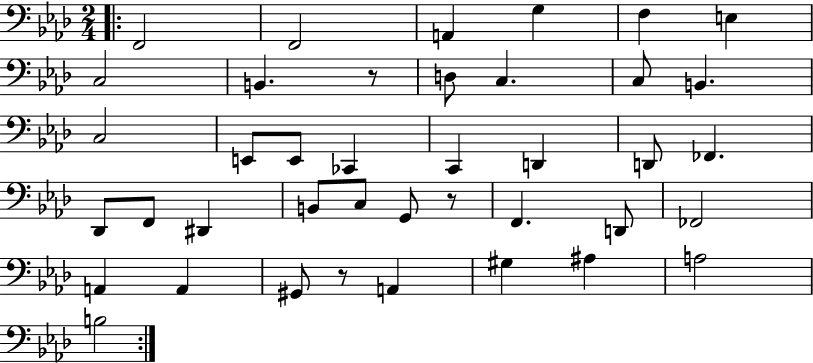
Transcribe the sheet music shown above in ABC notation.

X:1
T:
M:2/4
L:1/8
K:Ab clef=bass
|: F,,4 | F,,4 | =A,,2 G,2 | F,2 =E,2 |
C,4 | =B,,3 z | =D, C,3 | C, =B,,3 |
C,4 | =E,, =E,, _C,,2 | C,,2 =D,,2 | =D,, _F,,3 |
D,, F,, ^D,,2 | =B,, C, G,, z | F,,3 =D,, | _F,,4 |
=A,,2 =A,,2 | ^G,, z =A,,2 | ^G,2 ^A,2 | =A,4 |
=B,4 :|